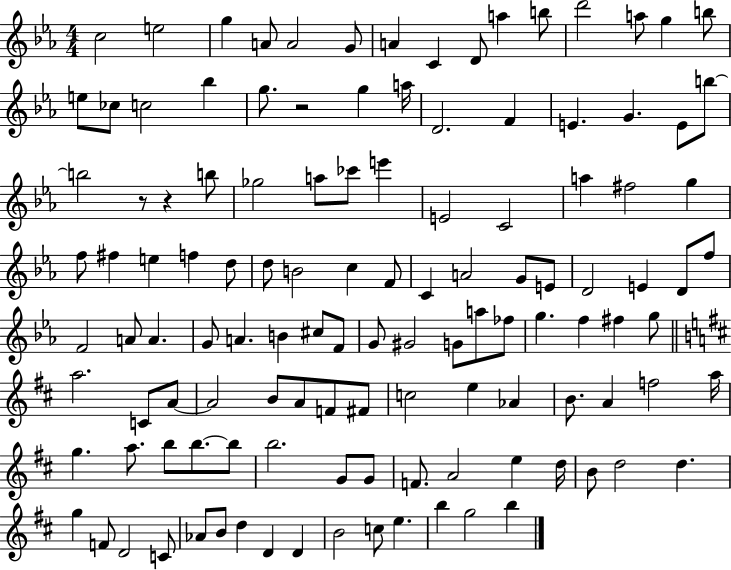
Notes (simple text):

C5/h E5/h G5/q A4/e A4/h G4/e A4/q C4/q D4/e A5/q B5/e D6/h A5/e G5/q B5/e E5/e Cb5/e C5/h Bb5/q G5/e. R/h G5/q A5/s D4/h. F4/q E4/q. G4/q. E4/e B5/e B5/h R/e R/q B5/e Gb5/h A5/e Cb6/e E6/q E4/h C4/h A5/q F#5/h G5/q F5/e F#5/q E5/q F5/q D5/e D5/e B4/h C5/q F4/e C4/q A4/h G4/e E4/e D4/h E4/q D4/e F5/e F4/h A4/e A4/q. G4/e A4/q. B4/q C#5/e F4/e G4/e G#4/h G4/e A5/e Fb5/e G5/q. F5/q F#5/q G5/e A5/h. C4/e A4/e A4/h B4/e A4/e F4/e F#4/e C5/h E5/q Ab4/q B4/e. A4/q F5/h A5/s G5/q. A5/e. B5/e B5/e. B5/e B5/h. G4/e G4/e F4/e. A4/h E5/q D5/s B4/e D5/h D5/q. G5/q F4/e D4/h C4/e Ab4/e B4/e D5/q D4/q D4/q B4/h C5/e E5/q. B5/q G5/h B5/q